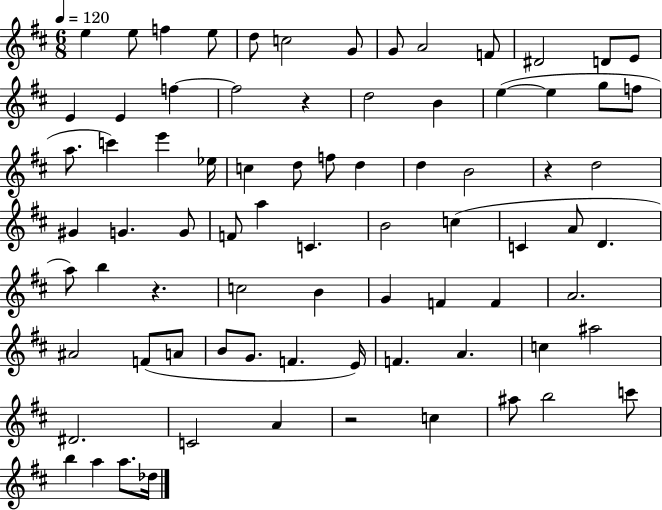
{
  \clef treble
  \numericTimeSignature
  \time 6/8
  \key d \major
  \tempo 4 = 120
  e''4 e''8 f''4 e''8 | d''8 c''2 g'8 | g'8 a'2 f'8 | dis'2 d'8 e'8 | \break e'4 e'4 f''4~ | f''2 r4 | d''2 b'4 | e''4~( e''4 g''8 f''8 | \break a''8. c'''4) e'''4 ees''16 | c''4 d''8 f''8 d''4 | d''4 b'2 | r4 d''2 | \break gis'4 g'4. g'8 | f'8 a''4 c'4. | b'2 c''4( | c'4 a'8 d'4. | \break a''8) b''4 r4. | c''2 b'4 | g'4 f'4 f'4 | a'2. | \break ais'2 f'8( a'8 | b'8 g'8. f'4. e'16) | f'4. a'4. | c''4 ais''2 | \break dis'2. | c'2 a'4 | r2 c''4 | ais''8 b''2 c'''8 | \break b''4 a''4 a''8. des''16 | \bar "|."
}